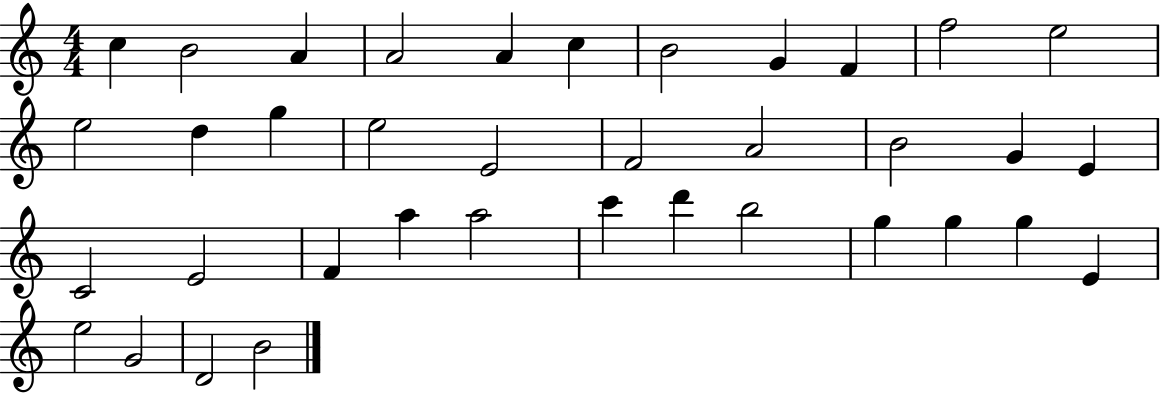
X:1
T:
M:4/4
L:1/8
K:C
c2 B4 A2 | A4 A2 c2 | B4 G2 F2 | f4 e4 |
e4 d2 g2 | e4 E4 | F4 A4 | B4 G2 E2 |
C4 E4 | F2 a2 a4 | c'2 d'2 b4 | g2 g2 g2 E2 |
e4 G4 | D4 B4 |]